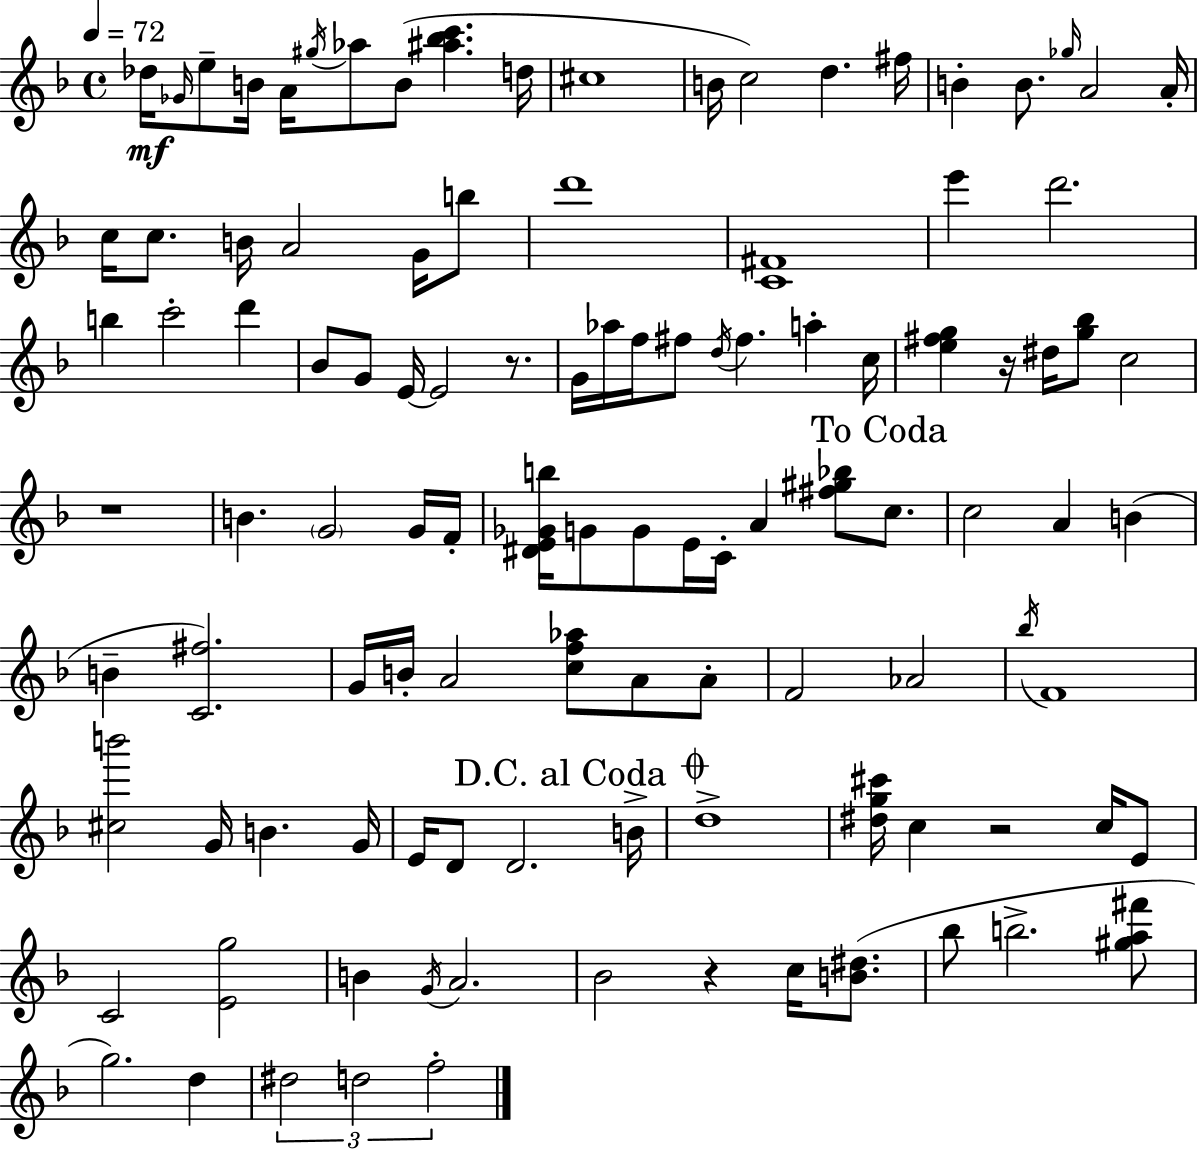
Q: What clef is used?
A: treble